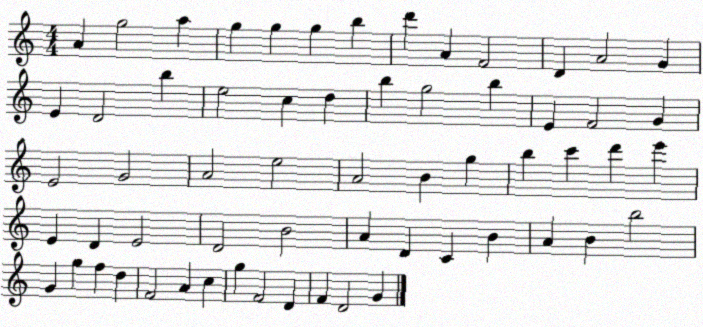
X:1
T:
M:4/4
L:1/8
K:C
A2 g4 a2 | g2 g2 g2 b2 | d'2 A2 F4 | D2 A4 G2 |
E2 D4 b2 | e4 c2 d2 | b2 g4 b2 | E2 F4 G2 |
E4 G4 | A4 e4 | A4 B2 g2 | b2 c'2 d'2 e'2 |
E2 D2 E4 | D4 B4 | A2 D2 C2 B2 | A2 B2 b4 |
G2 g2 f2 d2 | F4 A2 c2 | g2 F4 D2 | F2 D4 G2 |]